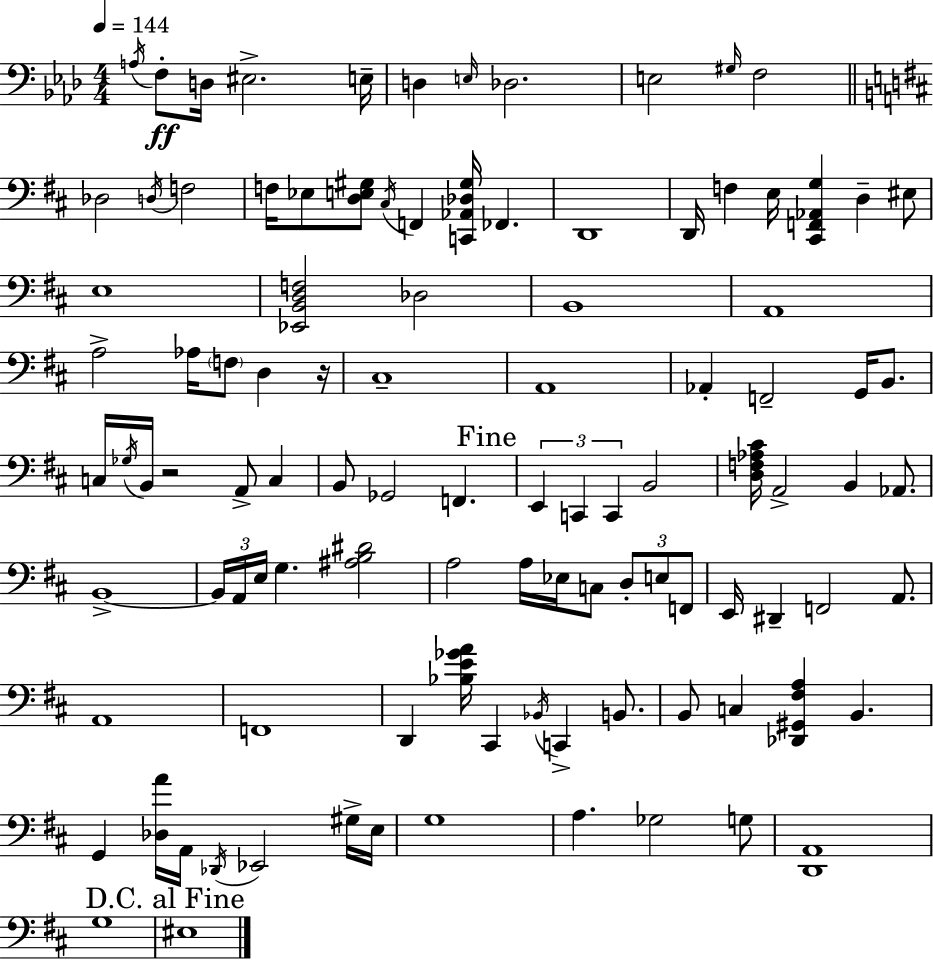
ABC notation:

X:1
T:
M:4/4
L:1/8
Q:1/4=144
K:Fm clef=bass
{/=A,/2} !ff!.F, =D,/2 !accent!^E,6 !tenuto!=E,/2 | =D,2 {=E,/2} _D,6 | =E,4 {^G,/2} F,4 ||
K:D clef=bass
_D,4 {/=D,/2} =F,4 | =F,/2 _E, [D,=E,^G,] {/C,/2} =F,,2 [=C,,_A,,_D,^G,]/2 _F,,3 | D,,8 | D,,/2 =F,2 E,/2 [C,,=F,,_A,,G,]2 !tenuto!D,2 ^E, |
E,8 | [_E,,B,,D,=F,]4 _D,4 | B,,8 | A,,8 |
!accent!A,4 _A,/2 =F, D,2 z/2 | !tenuto!C,8 | A,,8 | ._A,,2 !tenuto!=F,,4 G,,/2 B,,3/2 |
=C,/2 {/_G,/2} B,,/2 z4 !accent!A,, =C,2 | B,, _G,,4 =F,,3 "^Fine"| (3E,,2 =C,,2 =C,,2 B,,4 | [D,=F,_A,C]/2 !accent!=A,,4 B,,2 _A,,3/2 |
!accent!B,,8- | (3B,,/2 A,,/2 E,/2 G,3 [^A,B,^D]4 | A,4 A,/2 _E,/2 =C, (3.D, =E, =F,, | E,,/2 !tenuto!^D,,2 =F,,4 A,,3/2 |
A,,8 | =F,,8 | D,,2 [_B,E_GA]/2 C,,2 {/_B,,/2} !accent!=C,,2 =B,,3/2 | B,, =C,2 [_D,,^G,,F,A,]2 B,,3 |
G,,2 [_D,A]/2 A,,/2 {/_D,,/2} _E,,4 !accent!^G,/2 =E,/2 | G,8 | A,3 _G,4 =G, | [D,,A,,]8 |
G,8 | ^E,8 "^D.C. al Fine"|]